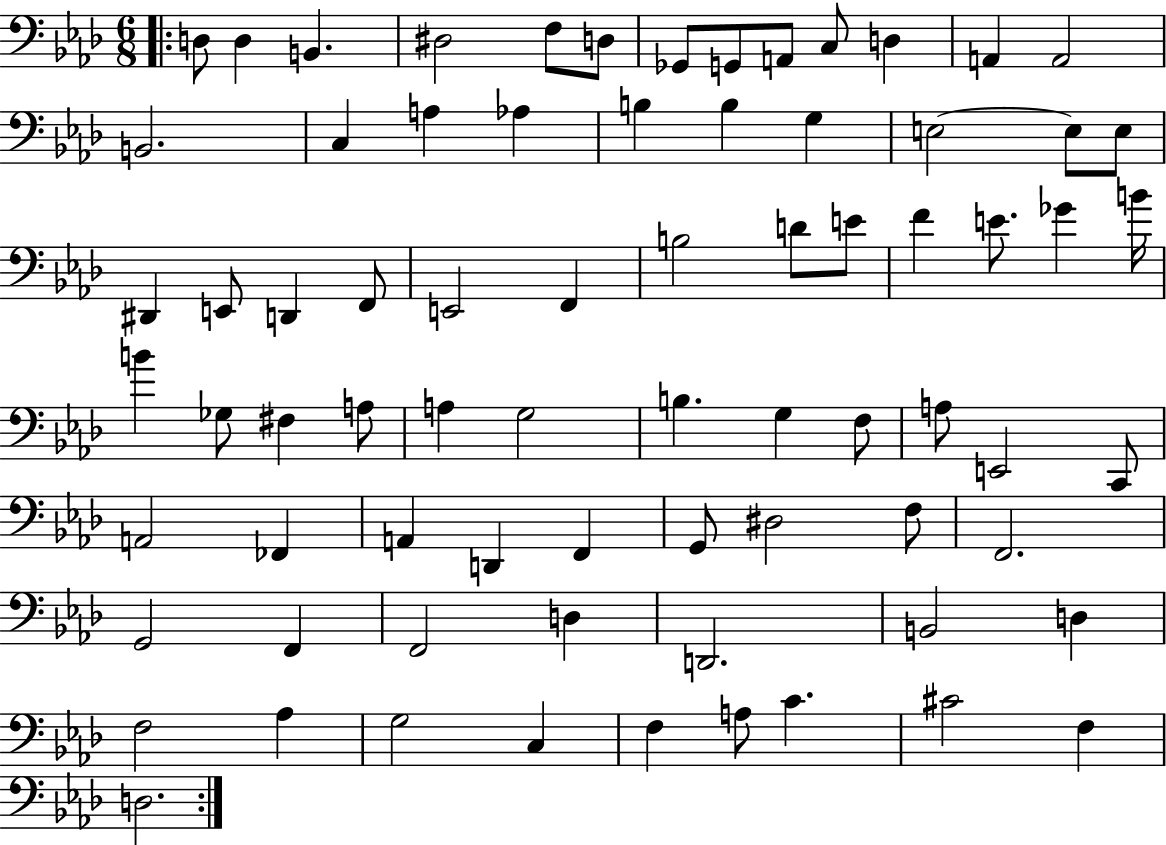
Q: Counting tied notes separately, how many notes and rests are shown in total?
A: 74